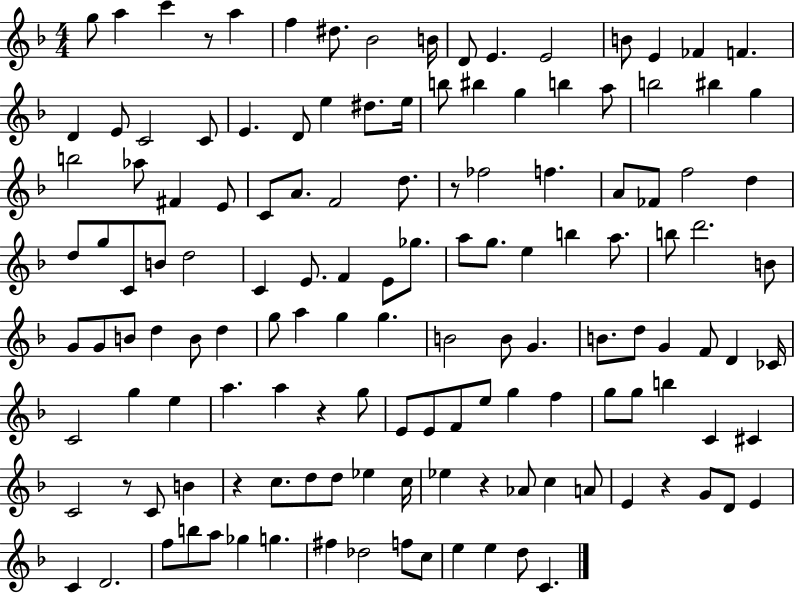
X:1
T:
M:4/4
L:1/8
K:F
g a2 c'2 z a2 | f2 ^d3/2 B4 =B/2 | D E3 E4 | =B E2 _F2 =F3 |
D2 E C4 C | E3 D e2 ^d3/2 e/2 | =b ^b2 g2 =b2 a | =b4 ^b2 g2 |
=b4 _a ^F2 E | C A3/2 F4 d3/2 | z _f4 =f3 | A _F =f4 d2 |
d g C =B d4 | C2 E3/2 F2 E _g3/2 | a g3/2 e2 =b2 a3/2 | =b d'6 =B |
G G =B d2 =B d2 | g a2 g2 g3 | =B4 =B G3 | =B3/2 d G2 F D2 _C/2 |
C4 g2 e2 | a3 a2 z2 g | E E F e g2 f2 | g g =b2 C2 ^C2 |
C4 z C =B2 | z2 c3/2 d d _e2 c/2 | _e2 z2 _A c2 =A | E2 z2 G D E2 |
C2 D6 | f =b a _g2 =g3 | ^f2 _d4 =f c | e2 e2 d C3 |]